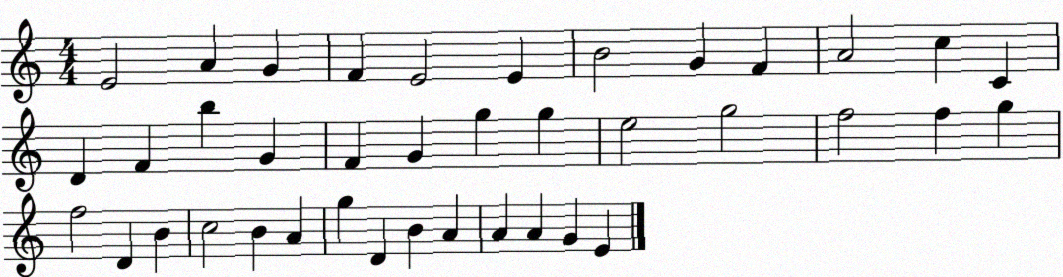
X:1
T:
M:4/4
L:1/8
K:C
E4 A2 G2 | F2 E4 E2 | B4 G2 F2 | A4 c2 C2 |
D2 F2 b2 G2 | F2 G2 g2 g2 | e4 g4 | f4 f2 g2 |
f4 D2 B2 | c4 B2 A2 | g2 D2 B2 A2 | A2 A2 G2 E2 |]